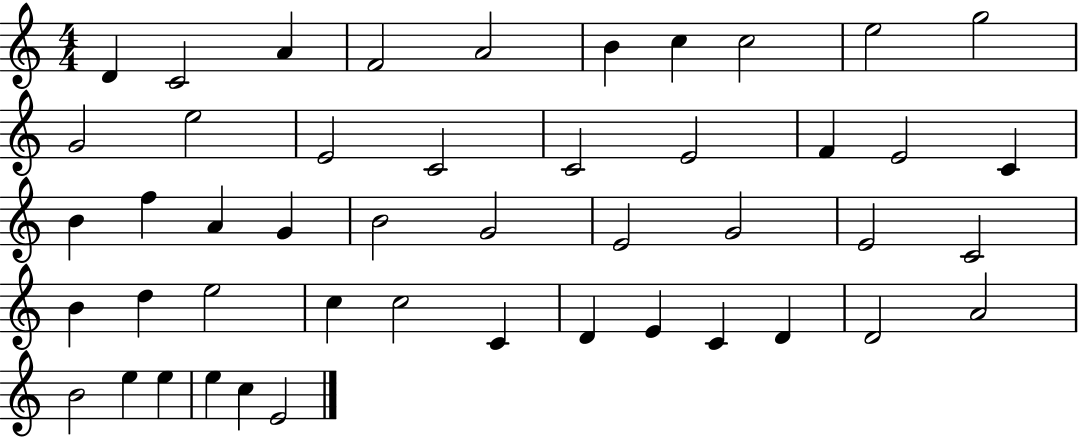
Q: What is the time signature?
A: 4/4